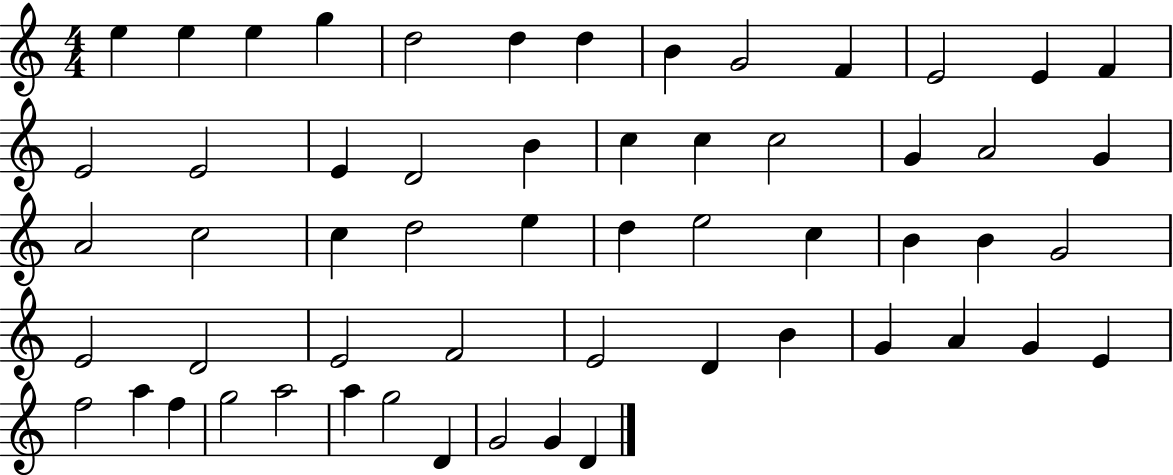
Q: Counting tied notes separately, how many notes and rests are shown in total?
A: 57